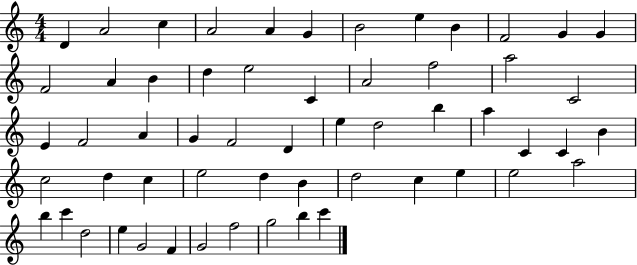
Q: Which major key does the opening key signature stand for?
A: C major